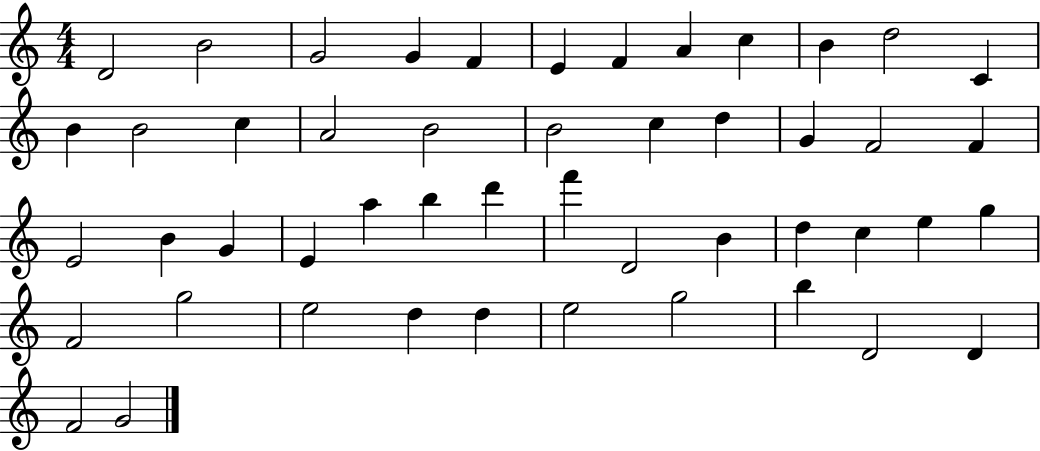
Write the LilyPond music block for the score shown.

{
  \clef treble
  \numericTimeSignature
  \time 4/4
  \key c \major
  d'2 b'2 | g'2 g'4 f'4 | e'4 f'4 a'4 c''4 | b'4 d''2 c'4 | \break b'4 b'2 c''4 | a'2 b'2 | b'2 c''4 d''4 | g'4 f'2 f'4 | \break e'2 b'4 g'4 | e'4 a''4 b''4 d'''4 | f'''4 d'2 b'4 | d''4 c''4 e''4 g''4 | \break f'2 g''2 | e''2 d''4 d''4 | e''2 g''2 | b''4 d'2 d'4 | \break f'2 g'2 | \bar "|."
}